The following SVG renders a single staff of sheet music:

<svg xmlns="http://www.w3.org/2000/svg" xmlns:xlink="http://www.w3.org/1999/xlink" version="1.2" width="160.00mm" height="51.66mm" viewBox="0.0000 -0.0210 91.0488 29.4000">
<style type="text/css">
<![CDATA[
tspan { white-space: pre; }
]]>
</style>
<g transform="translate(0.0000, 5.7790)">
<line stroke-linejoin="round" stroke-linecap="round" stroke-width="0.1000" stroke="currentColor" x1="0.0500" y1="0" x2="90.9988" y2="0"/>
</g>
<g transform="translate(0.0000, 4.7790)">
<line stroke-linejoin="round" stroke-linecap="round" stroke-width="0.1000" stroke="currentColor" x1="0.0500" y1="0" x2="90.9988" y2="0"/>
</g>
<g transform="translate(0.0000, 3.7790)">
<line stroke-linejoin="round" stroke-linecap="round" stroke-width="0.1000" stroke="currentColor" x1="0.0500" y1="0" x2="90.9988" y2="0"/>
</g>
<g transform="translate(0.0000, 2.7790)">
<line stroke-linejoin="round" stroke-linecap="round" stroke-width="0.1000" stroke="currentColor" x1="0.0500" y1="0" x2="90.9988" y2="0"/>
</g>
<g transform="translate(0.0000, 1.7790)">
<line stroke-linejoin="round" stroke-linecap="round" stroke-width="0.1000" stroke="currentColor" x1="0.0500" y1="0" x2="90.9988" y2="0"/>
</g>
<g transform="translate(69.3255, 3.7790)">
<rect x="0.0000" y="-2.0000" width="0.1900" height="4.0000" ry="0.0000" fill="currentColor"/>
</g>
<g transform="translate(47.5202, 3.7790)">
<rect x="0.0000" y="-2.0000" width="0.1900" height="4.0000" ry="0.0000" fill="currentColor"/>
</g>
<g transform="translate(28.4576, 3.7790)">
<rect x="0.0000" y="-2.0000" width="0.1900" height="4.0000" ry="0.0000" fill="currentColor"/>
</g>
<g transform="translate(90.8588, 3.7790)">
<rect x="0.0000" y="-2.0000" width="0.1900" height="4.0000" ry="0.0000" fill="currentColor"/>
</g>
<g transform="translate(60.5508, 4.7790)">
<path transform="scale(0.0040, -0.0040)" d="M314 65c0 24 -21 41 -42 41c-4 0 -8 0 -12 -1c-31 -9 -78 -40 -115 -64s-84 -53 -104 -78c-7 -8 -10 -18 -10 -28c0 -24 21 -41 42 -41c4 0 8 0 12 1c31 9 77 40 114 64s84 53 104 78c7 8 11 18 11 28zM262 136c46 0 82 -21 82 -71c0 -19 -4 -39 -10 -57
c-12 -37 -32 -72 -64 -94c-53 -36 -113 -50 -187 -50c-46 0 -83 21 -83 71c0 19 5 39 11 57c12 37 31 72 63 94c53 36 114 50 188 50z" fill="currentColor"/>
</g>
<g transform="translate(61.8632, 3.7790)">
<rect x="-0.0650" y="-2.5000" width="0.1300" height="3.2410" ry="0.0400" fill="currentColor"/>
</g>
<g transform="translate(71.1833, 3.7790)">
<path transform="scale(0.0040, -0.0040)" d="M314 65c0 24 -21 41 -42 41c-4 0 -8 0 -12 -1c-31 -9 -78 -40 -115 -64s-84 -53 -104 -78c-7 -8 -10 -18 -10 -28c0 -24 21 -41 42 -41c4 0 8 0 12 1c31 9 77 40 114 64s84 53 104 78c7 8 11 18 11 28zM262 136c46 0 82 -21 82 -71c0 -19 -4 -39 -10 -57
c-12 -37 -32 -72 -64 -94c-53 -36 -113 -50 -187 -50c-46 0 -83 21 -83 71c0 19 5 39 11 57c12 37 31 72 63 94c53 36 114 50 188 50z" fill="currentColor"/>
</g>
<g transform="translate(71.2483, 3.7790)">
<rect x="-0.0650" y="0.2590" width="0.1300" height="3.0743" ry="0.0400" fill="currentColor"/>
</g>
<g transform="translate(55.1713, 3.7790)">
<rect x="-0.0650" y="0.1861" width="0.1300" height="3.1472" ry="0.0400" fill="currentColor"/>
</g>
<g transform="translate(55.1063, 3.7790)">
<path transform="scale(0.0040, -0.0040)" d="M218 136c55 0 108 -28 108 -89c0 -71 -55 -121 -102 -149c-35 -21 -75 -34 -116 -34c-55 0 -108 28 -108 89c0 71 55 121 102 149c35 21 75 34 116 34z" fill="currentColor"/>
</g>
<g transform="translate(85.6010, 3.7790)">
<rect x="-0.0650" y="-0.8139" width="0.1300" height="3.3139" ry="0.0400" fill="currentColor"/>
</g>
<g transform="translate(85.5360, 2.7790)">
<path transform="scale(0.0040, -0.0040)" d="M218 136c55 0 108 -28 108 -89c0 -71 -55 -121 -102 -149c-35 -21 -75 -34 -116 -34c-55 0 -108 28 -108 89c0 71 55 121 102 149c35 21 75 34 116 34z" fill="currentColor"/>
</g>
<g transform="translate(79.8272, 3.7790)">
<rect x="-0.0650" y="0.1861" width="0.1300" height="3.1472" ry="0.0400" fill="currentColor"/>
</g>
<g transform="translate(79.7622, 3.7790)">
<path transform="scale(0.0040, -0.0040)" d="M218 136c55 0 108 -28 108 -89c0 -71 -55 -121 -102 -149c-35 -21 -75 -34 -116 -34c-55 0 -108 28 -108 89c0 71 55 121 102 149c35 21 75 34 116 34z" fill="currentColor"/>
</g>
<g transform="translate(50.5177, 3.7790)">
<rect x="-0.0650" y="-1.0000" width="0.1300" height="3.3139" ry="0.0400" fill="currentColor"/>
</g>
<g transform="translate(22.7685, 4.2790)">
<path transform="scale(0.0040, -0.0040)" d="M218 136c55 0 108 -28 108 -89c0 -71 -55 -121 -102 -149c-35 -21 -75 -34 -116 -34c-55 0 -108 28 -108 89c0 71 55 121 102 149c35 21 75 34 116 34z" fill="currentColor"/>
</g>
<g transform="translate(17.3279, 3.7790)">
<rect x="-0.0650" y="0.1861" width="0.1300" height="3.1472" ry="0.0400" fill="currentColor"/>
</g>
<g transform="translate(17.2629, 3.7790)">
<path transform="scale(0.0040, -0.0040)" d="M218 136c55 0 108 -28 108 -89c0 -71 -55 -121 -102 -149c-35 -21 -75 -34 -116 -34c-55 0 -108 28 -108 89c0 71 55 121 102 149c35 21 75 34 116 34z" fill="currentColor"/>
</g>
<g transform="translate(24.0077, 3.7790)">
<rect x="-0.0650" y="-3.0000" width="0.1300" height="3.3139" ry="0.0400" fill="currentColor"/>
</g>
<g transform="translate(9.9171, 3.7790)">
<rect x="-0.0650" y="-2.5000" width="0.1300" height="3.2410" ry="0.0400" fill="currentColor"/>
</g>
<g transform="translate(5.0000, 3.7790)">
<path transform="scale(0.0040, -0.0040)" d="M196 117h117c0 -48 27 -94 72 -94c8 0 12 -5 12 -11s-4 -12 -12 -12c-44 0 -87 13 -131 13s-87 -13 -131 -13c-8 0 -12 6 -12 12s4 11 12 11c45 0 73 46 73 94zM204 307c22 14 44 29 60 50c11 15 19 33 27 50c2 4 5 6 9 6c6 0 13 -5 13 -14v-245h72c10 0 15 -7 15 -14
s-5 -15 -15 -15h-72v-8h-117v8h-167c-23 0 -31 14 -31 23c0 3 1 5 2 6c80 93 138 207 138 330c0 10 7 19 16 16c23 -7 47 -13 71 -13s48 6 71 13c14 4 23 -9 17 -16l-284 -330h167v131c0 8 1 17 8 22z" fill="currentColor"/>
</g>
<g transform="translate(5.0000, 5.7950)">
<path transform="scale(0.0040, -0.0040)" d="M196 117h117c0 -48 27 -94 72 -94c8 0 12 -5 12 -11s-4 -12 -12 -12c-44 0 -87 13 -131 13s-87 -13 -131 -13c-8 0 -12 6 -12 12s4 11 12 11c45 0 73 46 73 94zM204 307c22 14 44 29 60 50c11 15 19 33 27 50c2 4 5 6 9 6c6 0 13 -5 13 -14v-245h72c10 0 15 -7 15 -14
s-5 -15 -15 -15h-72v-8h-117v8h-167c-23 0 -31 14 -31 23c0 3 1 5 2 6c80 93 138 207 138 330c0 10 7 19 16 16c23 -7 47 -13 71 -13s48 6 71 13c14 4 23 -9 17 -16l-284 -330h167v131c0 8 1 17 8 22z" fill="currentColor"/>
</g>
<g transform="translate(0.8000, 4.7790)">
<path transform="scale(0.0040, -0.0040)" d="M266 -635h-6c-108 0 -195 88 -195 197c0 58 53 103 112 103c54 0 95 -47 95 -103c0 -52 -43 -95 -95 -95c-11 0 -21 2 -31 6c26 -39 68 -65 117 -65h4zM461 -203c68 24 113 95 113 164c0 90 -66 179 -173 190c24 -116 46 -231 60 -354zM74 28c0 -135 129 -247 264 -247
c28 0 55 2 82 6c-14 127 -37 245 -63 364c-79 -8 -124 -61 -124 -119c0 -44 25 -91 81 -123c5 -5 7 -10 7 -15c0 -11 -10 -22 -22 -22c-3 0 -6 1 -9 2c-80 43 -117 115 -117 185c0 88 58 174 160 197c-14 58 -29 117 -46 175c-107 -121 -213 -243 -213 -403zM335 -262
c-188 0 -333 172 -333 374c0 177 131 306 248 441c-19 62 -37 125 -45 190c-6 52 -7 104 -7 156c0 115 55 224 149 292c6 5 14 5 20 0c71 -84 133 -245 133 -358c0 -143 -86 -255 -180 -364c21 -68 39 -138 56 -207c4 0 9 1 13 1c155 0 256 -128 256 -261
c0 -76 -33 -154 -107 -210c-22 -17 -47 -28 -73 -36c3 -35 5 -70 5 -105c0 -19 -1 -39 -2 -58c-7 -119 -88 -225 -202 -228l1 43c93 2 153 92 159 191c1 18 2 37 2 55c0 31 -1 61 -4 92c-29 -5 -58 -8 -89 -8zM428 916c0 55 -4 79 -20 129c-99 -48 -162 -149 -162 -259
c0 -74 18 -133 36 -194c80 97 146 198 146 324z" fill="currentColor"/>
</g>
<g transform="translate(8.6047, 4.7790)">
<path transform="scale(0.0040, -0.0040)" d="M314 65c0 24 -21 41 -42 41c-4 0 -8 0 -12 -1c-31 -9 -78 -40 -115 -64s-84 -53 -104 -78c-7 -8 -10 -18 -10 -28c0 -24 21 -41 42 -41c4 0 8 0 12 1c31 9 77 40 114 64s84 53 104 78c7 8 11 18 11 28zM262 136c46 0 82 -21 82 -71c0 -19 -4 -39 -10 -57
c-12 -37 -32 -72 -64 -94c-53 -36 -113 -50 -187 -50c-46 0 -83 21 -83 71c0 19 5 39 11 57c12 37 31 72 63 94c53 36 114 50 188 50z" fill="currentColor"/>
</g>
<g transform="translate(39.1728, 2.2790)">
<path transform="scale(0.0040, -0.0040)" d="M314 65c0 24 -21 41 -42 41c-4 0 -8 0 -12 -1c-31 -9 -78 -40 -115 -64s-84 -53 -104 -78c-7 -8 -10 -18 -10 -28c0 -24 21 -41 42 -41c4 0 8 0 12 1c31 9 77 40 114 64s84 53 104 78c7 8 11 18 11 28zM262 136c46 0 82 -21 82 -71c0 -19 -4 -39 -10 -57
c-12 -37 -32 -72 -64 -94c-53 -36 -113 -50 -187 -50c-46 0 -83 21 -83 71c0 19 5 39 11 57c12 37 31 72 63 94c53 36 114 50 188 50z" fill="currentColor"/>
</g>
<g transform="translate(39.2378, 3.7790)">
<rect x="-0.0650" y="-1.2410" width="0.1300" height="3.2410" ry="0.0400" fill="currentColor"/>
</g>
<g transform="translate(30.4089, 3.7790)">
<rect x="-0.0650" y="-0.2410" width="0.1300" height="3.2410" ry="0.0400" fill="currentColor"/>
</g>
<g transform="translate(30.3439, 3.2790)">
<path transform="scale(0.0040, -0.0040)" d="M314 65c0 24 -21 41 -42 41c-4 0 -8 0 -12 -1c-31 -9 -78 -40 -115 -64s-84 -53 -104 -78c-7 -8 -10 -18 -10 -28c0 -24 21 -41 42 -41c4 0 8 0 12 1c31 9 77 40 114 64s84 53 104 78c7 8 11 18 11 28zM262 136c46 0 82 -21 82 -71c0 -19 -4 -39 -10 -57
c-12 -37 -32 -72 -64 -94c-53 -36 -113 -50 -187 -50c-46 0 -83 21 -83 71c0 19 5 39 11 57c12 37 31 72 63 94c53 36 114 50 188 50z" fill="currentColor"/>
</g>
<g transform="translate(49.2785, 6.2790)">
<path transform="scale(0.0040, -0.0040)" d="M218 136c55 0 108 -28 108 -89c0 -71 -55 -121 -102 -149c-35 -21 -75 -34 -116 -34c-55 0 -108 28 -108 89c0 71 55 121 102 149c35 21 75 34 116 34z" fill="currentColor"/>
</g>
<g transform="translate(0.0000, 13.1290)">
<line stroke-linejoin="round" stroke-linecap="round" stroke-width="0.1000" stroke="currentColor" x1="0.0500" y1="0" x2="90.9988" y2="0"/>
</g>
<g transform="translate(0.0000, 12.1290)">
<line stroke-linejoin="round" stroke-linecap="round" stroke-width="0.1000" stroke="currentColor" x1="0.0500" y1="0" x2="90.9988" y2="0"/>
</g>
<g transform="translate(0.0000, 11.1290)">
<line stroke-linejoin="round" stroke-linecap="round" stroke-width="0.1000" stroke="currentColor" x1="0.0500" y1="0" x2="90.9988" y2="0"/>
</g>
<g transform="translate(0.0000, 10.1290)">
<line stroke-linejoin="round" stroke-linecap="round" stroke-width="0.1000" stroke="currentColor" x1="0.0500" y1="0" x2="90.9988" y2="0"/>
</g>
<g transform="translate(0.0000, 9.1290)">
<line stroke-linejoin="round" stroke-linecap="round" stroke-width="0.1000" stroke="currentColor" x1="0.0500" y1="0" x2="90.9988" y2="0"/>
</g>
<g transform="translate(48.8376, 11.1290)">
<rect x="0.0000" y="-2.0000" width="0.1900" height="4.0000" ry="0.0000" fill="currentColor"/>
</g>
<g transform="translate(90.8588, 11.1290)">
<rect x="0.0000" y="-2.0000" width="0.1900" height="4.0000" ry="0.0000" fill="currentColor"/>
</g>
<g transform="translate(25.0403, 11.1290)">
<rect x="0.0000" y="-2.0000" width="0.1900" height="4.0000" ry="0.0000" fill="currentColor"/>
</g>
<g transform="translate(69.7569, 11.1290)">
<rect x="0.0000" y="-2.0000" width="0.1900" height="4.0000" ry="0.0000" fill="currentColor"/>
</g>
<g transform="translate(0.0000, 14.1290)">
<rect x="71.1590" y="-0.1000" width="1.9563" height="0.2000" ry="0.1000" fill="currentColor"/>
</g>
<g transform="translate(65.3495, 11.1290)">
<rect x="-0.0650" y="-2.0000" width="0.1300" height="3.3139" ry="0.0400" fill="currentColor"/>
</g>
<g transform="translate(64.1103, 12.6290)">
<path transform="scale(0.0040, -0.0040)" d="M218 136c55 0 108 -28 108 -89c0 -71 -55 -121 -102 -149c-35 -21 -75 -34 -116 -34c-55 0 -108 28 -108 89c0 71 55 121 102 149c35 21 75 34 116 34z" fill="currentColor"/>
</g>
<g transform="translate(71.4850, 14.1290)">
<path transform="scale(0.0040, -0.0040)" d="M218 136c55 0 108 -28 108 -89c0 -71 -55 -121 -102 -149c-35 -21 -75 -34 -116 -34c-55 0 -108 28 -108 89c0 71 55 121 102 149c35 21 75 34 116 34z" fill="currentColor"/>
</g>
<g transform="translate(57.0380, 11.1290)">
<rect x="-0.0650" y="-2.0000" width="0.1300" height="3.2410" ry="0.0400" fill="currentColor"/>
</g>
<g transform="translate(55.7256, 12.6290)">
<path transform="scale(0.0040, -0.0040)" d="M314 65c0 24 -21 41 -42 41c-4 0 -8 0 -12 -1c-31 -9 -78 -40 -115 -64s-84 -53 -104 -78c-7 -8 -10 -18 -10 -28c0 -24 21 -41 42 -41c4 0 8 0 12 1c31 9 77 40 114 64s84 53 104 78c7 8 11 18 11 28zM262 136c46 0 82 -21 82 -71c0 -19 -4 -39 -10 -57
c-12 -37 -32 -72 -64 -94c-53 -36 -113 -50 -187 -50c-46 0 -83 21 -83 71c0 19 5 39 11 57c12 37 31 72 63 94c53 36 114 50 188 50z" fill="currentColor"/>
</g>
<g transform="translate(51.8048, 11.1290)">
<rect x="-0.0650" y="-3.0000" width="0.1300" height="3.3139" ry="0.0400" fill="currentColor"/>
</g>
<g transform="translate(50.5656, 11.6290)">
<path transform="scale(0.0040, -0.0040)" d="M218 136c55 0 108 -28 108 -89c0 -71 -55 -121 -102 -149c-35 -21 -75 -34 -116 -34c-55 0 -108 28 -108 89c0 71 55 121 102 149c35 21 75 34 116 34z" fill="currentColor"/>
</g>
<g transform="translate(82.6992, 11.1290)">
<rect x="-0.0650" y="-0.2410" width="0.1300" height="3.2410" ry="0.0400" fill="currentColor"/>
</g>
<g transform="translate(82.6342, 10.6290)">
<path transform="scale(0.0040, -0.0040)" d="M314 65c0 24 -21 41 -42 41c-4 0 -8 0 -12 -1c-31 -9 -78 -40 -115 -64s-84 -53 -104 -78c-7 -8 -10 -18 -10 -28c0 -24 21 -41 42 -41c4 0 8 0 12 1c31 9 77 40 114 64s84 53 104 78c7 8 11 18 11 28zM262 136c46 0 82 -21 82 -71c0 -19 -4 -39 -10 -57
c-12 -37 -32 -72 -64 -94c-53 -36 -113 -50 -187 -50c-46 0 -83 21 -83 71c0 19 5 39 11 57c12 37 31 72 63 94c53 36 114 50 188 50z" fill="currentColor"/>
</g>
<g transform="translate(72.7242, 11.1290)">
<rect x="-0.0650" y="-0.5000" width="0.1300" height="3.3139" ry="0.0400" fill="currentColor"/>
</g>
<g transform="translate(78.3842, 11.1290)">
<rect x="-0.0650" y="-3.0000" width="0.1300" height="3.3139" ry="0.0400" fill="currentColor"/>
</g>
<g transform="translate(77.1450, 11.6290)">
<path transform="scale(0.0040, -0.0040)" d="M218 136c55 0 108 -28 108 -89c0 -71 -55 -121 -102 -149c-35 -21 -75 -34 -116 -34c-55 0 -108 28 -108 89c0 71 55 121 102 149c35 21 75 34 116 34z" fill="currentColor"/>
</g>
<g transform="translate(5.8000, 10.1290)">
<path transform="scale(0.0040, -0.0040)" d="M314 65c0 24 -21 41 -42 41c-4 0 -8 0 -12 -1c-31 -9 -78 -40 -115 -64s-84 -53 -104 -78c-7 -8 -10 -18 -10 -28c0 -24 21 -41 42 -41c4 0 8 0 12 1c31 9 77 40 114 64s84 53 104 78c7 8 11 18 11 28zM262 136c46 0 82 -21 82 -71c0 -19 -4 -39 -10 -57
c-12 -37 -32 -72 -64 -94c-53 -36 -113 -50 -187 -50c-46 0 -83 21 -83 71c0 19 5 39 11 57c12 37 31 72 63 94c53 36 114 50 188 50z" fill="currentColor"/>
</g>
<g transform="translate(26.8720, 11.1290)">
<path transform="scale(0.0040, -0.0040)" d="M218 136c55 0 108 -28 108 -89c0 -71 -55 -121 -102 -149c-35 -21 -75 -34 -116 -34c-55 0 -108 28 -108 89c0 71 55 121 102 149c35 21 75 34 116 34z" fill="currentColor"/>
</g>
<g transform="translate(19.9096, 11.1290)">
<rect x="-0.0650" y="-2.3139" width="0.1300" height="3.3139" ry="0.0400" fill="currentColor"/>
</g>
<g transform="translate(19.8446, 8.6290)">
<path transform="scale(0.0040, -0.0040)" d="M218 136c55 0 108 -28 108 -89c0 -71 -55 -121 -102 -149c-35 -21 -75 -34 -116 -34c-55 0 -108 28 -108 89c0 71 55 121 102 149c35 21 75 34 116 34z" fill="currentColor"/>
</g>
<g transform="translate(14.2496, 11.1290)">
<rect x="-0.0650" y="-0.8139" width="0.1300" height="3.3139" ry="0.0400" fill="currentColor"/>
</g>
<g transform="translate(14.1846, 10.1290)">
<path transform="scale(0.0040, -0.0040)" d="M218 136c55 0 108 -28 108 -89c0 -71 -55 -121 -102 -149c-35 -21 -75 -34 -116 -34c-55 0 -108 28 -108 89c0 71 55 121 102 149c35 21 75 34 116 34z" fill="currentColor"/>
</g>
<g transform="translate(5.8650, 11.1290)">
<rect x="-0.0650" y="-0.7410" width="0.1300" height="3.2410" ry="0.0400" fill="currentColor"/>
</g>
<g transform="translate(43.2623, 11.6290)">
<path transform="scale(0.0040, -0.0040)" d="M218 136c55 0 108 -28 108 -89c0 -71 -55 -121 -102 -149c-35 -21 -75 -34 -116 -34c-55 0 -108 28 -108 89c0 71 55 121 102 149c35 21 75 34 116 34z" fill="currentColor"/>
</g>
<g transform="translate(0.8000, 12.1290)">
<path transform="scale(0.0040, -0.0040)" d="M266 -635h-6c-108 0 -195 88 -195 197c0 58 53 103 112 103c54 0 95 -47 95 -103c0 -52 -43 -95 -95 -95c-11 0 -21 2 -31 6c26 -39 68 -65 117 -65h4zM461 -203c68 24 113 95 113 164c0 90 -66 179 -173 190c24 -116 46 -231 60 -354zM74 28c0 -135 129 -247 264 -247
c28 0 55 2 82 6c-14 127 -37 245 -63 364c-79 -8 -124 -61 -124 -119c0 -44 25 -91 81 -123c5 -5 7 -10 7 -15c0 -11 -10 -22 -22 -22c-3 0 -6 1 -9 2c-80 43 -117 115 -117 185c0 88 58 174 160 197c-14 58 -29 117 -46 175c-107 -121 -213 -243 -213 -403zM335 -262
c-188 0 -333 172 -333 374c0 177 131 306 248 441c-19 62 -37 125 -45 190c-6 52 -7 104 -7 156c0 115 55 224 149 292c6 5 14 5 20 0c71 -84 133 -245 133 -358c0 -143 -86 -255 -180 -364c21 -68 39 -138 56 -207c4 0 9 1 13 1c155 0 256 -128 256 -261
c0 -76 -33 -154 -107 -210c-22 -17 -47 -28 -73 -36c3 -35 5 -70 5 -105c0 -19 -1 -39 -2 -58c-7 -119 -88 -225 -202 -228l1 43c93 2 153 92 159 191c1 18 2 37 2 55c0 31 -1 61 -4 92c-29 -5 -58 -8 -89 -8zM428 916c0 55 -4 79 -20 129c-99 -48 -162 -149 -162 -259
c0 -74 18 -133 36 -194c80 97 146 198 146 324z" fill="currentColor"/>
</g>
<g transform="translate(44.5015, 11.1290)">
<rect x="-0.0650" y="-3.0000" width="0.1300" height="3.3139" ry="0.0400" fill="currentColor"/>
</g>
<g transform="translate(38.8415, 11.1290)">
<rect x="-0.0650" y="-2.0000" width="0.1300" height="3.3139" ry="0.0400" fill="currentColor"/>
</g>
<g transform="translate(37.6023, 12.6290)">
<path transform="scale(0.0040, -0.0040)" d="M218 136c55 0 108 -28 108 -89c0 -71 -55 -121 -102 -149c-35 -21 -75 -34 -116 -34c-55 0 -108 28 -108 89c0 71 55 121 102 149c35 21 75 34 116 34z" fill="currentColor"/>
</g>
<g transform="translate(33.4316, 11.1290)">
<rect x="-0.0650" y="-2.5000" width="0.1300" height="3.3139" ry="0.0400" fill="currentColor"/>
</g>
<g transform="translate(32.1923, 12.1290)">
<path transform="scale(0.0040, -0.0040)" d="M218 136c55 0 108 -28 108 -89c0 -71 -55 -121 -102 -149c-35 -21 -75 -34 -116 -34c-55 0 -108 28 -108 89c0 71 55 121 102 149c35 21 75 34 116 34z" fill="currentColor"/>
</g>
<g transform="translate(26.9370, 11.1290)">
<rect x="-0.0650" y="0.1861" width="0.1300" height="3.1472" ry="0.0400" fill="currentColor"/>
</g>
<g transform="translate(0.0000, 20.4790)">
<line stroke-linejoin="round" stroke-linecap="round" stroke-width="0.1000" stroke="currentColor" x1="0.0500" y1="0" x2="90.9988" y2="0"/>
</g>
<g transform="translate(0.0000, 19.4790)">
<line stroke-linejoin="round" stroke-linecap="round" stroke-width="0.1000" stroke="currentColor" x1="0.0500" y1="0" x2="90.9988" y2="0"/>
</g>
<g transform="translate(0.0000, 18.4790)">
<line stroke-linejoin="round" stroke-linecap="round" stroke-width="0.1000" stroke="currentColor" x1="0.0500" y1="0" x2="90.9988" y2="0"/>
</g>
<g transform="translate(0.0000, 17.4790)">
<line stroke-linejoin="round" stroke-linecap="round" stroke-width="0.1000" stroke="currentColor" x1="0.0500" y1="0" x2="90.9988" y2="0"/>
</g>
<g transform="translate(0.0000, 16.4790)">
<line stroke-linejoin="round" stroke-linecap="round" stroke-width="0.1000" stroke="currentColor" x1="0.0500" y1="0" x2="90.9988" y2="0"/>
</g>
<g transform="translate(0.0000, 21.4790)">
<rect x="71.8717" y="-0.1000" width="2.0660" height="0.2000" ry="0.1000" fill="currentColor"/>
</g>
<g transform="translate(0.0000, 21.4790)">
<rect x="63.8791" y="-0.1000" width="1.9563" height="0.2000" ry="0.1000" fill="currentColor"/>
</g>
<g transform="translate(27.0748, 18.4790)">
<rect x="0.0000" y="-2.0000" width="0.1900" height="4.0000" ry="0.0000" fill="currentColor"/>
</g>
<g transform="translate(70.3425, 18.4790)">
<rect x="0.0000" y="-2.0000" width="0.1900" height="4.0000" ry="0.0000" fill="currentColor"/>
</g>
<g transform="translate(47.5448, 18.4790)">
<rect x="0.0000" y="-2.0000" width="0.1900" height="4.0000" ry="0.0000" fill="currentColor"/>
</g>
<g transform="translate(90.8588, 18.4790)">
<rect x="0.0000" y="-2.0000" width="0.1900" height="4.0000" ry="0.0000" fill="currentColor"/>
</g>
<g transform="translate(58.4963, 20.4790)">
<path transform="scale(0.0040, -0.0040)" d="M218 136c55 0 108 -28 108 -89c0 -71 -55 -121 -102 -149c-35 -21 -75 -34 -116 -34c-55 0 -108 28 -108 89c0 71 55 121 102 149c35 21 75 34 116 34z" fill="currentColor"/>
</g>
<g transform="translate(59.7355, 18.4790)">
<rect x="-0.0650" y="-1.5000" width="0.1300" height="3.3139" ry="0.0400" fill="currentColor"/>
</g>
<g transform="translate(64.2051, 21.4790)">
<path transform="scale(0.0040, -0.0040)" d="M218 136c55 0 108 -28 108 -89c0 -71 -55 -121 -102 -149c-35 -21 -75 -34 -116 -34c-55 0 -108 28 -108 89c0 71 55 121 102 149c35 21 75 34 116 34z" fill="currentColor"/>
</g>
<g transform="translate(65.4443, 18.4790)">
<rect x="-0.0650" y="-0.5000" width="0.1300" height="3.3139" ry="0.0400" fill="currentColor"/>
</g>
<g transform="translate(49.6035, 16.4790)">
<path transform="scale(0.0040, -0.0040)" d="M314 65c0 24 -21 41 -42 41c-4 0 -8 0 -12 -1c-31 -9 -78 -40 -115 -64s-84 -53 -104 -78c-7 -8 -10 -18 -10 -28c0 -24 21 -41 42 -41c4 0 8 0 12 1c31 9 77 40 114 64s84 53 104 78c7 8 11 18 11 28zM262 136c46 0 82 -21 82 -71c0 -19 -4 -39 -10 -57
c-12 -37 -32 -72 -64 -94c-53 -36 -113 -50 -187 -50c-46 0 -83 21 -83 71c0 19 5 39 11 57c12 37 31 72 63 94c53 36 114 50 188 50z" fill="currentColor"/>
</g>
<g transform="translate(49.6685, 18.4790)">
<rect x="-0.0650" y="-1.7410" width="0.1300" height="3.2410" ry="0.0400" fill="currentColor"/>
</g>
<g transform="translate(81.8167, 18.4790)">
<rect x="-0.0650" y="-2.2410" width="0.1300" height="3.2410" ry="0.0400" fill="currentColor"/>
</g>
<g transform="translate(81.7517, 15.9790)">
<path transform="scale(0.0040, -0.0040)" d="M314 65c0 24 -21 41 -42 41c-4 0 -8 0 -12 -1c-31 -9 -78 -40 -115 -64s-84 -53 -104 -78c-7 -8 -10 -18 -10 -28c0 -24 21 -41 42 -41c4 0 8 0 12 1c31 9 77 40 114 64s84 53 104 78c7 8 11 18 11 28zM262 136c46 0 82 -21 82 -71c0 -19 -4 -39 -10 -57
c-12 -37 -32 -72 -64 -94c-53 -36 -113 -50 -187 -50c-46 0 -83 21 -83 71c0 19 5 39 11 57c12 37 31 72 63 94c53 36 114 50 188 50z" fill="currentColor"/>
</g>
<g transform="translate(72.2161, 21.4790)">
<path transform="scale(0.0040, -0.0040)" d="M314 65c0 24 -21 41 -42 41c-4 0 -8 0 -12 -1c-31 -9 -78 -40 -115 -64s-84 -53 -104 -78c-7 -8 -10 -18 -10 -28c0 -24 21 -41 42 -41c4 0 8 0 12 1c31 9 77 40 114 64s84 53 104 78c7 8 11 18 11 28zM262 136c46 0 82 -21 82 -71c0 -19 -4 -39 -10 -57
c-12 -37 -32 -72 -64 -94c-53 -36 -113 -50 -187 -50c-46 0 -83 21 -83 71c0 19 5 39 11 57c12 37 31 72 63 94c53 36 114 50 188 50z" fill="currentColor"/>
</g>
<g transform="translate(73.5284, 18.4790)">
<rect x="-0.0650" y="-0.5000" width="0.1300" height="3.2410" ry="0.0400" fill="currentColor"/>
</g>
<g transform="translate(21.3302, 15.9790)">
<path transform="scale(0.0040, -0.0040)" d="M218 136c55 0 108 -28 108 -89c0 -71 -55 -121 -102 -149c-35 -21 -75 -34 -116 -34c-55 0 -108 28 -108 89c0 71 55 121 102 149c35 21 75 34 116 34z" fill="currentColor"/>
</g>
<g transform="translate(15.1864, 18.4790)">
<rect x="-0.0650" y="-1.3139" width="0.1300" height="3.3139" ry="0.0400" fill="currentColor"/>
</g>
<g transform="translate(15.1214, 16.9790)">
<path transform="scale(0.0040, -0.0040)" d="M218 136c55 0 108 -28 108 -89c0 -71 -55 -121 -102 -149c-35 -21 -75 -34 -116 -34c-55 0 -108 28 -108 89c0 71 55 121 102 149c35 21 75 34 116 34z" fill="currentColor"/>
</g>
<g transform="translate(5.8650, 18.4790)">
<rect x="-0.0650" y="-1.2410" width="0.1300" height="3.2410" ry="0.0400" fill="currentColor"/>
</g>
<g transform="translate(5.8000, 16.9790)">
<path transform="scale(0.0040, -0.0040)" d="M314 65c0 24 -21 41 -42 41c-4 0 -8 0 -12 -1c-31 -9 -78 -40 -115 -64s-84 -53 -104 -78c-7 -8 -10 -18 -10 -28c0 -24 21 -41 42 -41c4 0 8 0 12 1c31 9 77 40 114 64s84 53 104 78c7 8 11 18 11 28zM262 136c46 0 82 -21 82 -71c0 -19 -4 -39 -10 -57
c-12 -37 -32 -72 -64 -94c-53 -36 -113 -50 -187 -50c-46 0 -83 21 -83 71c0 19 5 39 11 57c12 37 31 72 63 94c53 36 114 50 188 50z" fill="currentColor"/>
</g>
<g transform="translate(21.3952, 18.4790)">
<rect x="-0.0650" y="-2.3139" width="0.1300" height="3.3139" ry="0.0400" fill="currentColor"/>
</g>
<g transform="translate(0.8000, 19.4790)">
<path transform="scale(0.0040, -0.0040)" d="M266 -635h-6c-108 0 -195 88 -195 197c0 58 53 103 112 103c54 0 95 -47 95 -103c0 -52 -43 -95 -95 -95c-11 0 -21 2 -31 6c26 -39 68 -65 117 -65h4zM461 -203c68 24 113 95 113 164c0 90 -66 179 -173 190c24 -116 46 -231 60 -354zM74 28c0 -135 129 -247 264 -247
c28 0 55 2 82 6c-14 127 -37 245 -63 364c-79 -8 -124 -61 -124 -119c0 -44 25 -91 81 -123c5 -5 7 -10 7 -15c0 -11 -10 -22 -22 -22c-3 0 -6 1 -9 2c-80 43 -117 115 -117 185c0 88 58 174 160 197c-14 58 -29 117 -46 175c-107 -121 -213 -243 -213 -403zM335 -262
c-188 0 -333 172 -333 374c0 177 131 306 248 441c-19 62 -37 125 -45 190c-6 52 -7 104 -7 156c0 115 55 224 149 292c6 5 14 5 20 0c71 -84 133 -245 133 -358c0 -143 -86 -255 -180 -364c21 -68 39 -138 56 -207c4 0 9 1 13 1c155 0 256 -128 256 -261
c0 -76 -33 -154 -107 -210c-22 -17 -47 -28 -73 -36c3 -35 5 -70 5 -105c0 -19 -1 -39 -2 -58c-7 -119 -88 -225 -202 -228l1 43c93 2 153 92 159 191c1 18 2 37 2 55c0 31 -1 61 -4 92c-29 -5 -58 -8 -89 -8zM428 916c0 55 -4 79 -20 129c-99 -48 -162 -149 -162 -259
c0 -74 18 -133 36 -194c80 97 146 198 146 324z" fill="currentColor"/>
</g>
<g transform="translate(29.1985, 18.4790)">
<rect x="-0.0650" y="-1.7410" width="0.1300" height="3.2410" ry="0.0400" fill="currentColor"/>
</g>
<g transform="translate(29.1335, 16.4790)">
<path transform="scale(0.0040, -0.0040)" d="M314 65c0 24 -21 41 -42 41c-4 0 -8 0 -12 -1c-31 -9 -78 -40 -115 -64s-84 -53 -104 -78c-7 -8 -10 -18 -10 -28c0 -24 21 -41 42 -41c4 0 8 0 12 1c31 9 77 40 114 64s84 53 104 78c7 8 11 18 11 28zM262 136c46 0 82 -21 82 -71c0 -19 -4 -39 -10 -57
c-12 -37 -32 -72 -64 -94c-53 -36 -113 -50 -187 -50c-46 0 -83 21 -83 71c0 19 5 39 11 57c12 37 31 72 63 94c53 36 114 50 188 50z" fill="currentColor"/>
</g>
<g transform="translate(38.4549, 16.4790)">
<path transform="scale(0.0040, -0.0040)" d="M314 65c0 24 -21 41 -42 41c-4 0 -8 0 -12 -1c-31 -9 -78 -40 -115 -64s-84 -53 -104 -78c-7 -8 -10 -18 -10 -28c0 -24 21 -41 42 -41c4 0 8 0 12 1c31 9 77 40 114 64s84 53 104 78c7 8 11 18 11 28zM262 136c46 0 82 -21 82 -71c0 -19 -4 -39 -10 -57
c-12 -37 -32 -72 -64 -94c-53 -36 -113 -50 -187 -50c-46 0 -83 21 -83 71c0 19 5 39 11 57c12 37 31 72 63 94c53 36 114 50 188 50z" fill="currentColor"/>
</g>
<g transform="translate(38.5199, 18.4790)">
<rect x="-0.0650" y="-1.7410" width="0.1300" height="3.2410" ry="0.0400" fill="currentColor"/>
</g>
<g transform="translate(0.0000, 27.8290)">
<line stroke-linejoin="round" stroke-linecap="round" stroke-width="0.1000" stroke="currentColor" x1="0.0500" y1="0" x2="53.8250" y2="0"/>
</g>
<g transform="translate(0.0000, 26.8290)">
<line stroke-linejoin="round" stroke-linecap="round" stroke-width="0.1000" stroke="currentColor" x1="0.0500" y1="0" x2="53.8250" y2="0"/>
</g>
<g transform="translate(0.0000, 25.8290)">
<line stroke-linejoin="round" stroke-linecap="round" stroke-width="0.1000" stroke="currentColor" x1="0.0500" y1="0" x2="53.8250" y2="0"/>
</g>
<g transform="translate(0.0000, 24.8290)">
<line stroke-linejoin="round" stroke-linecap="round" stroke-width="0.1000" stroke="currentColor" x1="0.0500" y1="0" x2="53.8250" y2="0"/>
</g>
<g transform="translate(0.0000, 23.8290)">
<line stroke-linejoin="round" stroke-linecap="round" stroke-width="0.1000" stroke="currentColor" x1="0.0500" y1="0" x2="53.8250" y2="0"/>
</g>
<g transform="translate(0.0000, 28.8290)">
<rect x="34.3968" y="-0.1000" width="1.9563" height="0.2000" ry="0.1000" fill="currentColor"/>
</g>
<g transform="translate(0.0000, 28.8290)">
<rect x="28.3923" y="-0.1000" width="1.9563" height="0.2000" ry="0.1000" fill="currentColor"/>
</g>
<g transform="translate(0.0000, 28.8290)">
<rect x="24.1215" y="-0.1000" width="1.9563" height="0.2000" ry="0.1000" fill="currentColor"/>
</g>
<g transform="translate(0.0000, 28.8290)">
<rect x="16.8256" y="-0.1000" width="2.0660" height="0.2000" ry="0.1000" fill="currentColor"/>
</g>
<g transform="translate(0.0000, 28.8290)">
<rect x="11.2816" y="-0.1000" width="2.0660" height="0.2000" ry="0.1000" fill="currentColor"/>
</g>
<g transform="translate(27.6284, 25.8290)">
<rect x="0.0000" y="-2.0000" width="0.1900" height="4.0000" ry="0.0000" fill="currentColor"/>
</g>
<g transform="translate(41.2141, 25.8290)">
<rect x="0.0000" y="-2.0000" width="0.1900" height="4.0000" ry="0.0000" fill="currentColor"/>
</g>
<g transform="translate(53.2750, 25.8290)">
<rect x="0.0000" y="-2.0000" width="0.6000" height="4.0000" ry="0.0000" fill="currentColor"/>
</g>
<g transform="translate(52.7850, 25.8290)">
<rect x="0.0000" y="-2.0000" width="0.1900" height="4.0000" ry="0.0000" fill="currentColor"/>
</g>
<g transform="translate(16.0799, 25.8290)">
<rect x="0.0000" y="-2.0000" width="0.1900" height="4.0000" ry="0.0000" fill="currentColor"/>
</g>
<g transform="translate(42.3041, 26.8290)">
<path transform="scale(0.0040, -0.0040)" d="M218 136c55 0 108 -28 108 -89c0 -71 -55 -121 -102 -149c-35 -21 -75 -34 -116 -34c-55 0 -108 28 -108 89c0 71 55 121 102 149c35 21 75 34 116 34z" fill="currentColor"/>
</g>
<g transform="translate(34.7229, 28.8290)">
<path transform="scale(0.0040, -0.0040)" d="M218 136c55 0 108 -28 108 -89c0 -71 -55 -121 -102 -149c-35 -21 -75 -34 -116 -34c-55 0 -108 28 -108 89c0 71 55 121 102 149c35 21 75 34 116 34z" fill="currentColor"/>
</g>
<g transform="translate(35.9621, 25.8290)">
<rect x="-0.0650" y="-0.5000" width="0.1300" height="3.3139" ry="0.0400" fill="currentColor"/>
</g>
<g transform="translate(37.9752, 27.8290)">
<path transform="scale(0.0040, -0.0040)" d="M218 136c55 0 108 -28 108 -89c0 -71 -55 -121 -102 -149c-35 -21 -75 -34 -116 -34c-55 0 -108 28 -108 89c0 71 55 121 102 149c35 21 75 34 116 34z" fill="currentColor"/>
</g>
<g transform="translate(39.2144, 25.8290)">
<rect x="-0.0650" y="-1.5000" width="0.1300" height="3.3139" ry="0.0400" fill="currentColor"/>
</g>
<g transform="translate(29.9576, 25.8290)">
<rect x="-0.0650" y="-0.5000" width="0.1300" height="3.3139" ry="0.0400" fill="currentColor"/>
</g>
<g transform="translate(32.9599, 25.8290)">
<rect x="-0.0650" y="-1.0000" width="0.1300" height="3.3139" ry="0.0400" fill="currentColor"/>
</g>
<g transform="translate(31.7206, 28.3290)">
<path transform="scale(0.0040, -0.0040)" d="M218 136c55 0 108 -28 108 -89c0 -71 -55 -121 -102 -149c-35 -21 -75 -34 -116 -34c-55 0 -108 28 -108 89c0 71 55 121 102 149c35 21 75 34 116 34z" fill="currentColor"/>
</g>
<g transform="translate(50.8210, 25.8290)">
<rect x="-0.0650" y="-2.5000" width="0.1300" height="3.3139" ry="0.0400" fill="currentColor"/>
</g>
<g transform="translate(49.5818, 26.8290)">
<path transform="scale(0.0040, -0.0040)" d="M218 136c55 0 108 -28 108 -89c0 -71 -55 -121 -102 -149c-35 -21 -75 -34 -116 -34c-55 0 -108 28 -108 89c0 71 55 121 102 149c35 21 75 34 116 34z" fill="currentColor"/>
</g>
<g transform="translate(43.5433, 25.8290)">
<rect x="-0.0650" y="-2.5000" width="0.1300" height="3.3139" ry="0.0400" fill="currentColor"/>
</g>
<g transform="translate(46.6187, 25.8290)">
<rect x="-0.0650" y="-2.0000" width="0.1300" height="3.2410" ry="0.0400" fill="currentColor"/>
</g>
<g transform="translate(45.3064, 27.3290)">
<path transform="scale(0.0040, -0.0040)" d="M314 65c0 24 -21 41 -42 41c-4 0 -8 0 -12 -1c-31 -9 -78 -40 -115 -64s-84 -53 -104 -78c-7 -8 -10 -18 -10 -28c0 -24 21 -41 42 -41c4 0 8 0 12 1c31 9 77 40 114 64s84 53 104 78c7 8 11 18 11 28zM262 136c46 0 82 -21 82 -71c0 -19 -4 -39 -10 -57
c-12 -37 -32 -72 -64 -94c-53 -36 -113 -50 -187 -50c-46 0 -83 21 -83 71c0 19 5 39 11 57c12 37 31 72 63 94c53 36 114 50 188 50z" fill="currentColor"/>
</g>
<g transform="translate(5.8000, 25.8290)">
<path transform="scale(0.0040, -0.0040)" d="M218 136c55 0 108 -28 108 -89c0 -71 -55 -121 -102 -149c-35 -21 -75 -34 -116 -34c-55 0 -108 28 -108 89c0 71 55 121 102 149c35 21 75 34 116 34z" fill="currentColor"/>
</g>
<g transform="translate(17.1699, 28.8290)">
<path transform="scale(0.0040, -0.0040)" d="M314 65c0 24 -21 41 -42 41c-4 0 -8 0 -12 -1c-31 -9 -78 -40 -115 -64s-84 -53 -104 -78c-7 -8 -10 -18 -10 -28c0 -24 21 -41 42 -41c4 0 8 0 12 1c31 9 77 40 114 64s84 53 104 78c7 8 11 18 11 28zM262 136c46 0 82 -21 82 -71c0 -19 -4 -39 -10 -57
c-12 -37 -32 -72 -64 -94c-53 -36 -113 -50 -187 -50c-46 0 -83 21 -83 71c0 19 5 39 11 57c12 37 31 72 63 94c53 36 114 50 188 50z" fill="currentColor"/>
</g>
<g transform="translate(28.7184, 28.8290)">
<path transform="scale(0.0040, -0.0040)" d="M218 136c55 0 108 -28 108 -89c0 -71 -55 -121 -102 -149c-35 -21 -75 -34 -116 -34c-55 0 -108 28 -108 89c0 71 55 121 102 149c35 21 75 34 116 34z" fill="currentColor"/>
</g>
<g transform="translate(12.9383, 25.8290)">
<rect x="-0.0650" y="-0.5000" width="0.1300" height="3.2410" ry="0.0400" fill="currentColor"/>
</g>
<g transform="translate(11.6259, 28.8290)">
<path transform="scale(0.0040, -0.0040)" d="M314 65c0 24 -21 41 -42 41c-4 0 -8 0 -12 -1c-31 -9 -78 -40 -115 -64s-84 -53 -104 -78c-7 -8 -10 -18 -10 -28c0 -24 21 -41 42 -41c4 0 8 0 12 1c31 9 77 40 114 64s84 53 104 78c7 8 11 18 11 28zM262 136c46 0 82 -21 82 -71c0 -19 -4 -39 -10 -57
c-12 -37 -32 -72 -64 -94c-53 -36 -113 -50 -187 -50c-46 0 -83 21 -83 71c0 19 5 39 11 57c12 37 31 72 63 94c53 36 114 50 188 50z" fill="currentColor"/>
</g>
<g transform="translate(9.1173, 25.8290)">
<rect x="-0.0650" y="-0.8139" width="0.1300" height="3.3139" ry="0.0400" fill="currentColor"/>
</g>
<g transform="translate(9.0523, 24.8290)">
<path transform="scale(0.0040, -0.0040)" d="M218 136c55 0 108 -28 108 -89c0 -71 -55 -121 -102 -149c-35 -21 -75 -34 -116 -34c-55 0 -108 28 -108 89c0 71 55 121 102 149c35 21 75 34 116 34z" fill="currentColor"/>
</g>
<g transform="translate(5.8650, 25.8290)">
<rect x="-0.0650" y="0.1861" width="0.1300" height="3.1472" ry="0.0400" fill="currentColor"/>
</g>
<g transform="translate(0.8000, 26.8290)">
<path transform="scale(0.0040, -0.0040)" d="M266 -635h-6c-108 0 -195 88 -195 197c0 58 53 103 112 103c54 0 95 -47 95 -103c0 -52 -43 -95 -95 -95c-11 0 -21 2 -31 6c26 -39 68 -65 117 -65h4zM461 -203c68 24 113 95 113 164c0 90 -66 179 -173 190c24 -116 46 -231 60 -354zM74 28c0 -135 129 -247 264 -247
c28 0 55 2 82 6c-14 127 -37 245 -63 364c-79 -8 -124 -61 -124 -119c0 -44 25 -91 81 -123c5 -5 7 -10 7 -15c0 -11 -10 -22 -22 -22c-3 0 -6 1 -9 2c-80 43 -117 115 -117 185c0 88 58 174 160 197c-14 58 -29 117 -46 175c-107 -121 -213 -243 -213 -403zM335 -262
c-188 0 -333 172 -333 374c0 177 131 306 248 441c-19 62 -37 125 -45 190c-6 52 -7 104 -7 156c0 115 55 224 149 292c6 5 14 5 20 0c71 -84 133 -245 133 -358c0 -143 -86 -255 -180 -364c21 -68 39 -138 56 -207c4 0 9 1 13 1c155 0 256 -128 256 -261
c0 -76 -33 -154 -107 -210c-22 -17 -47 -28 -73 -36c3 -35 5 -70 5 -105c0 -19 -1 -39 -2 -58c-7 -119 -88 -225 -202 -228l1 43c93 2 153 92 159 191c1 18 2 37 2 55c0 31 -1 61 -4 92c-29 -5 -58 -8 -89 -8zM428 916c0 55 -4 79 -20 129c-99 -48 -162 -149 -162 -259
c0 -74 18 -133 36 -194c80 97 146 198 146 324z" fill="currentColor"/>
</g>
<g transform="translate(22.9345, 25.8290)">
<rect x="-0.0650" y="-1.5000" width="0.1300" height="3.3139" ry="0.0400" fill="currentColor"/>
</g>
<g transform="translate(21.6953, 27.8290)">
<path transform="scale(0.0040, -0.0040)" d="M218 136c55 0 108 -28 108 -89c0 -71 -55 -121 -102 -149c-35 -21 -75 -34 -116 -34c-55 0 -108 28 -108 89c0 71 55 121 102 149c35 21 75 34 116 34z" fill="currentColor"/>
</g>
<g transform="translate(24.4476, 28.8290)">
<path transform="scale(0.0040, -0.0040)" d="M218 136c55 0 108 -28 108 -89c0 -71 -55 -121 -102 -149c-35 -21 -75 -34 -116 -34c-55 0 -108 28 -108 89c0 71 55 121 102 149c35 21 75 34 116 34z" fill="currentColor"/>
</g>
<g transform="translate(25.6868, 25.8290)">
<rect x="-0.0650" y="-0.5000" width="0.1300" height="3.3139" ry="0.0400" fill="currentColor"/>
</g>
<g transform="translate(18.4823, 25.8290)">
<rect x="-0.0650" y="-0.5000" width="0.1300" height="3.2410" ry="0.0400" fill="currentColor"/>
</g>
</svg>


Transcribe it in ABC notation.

X:1
T:
M:4/4
L:1/8
K:C
G4 B2 A2 | c4 e4 | D2 B2 G4 | B4 B2 d2 |
d4 d2 g2 | B2 G2 F2 A2 | A2 F4 F2 | C2 A2 c4 |
e4 e2 g2 | f4 f4 | f4 E2 C2 | C4 g4 |
B2 d2 C4 | C4 E2 C2 | C2 D2 C2 E2 | G2 F4 G2 |]